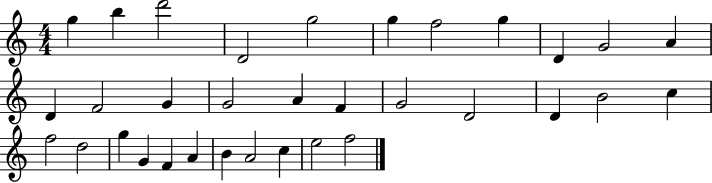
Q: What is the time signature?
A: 4/4